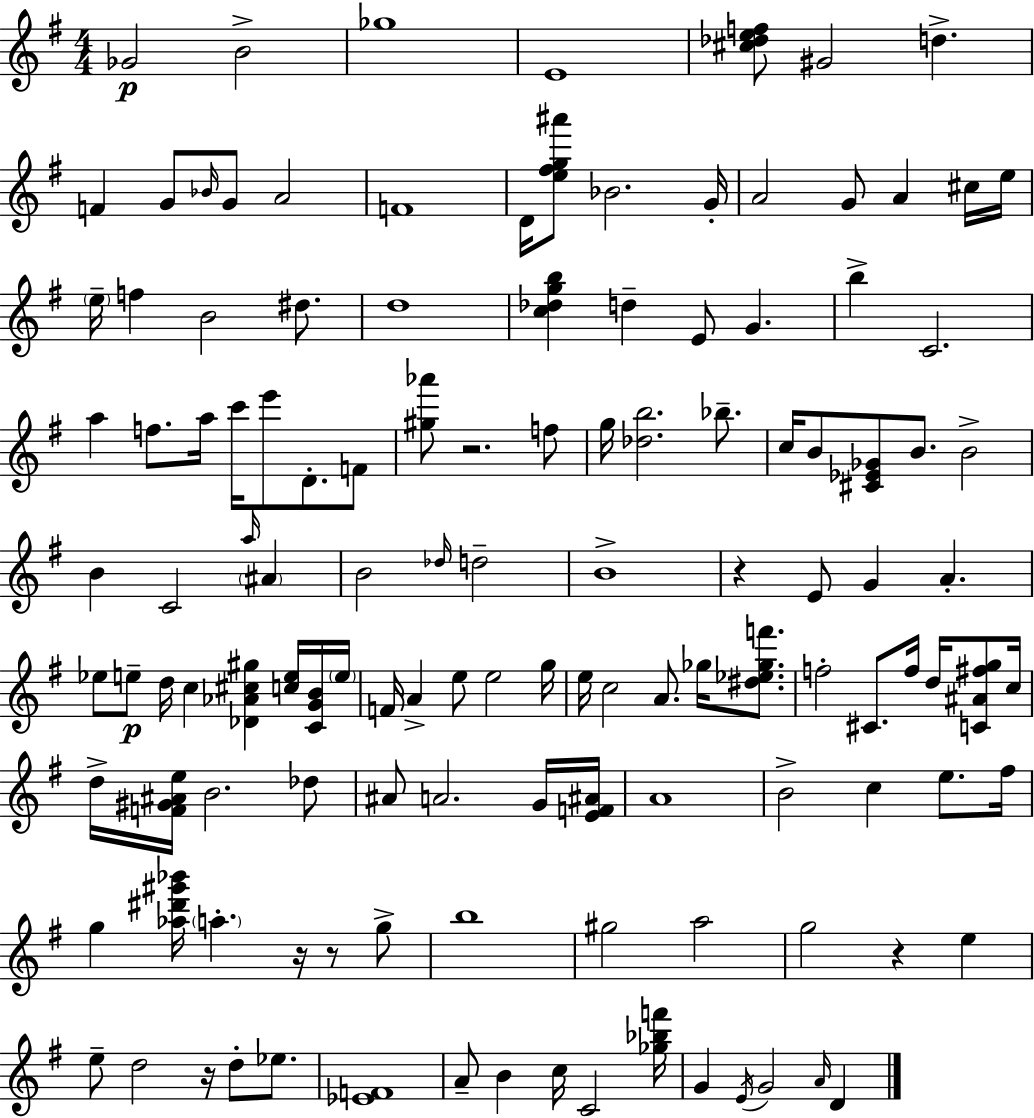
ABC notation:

X:1
T:
M:4/4
L:1/8
K:G
!p!_G4 !accent!B4 | _g8 | E8 | [^c_de=f] ^G4 !accent!=d3 |
=F2 G {_B/2} G A4 | =F8 | D/2 [efg^a'] _B6 .G/2 | A4 G A2 ^c/2 e/2 |
!tenuto!e/2 =f2 B4 ^d3/2 | d8 | [c_dgb]2 !tenuto!=d2 E G3 | !accent!b2 C6 |
a2 =f3/2 a/2 c'/2 e' .D3/2 =F | [^g_a'] z6 =f | g/2 [_db]6 !tenuto!_b3/2 | c/2 B [^C_E_G] B3/2 !accent!B4 |
B2 C4 {a/2} ^A2 | B4 {_d/2} !tenuto!=d4 | !accent!B8 | z2 E G2 .A3 |
_e !p!!tenuto!=e d/2 c2 [_D_A^c^g]2 [=c=e]/2 [=C=GB]/2 =e/2 | =F/2 !accent!A2 e e4 g/2 | e/2 c4 A3/2 _g/2 [^d_e_g=f']3/2 | .=f4 ^C3/2 =f/2 d/2 [=C^A^fg] =c/2 |
!accent!d/2 [=F^G^Ae]/2 B6 _d | ^A =A6 G/2 [E=F^A]/2 | A8 | !accent!B4 c2 e3/2 f/2 |
g2 [_a^d'^g'_b']/2 .=a3 z/2 z !accent!=g | b8 | ^g4 a4 | g4 z2 e2 |
!tenuto!e d4 z/2 .d _e3/2 | [_E=F]8 | !tenuto!A B2 c/2 C4 [_g_b=f']/2 | G2 {/E/2} G4 {A/2} D2 |]